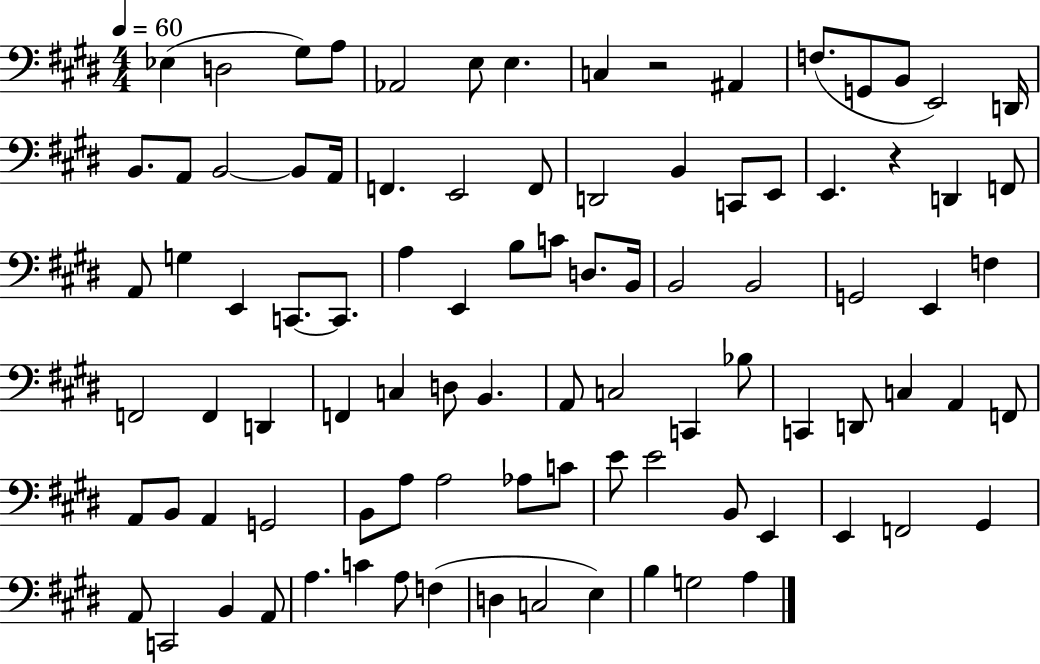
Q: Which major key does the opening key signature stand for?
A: E major